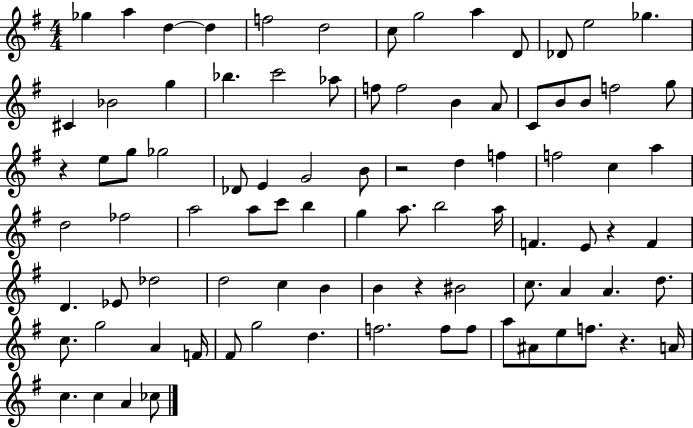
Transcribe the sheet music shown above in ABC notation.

X:1
T:
M:4/4
L:1/8
K:G
_g2 a2 d2- d2 | =f4 d4 | c g4 a2 D | _D e4 _g3 |
^C2 _B4 g2 | _b3 c'4 _a | =f =f4 B2 A | C B B =f4 g |
z2 e g _g4 | _D E2 G4 B | z4 d2 =f2 | =f4 c2 a2 |
d4 _f4 | a4 a c' b2 | g2 a3/2 b4 a/2 | =F3 E z2 =F2 |
D3 _E _d4 | d4 c2 B2 | B2 z2 ^B4 | c3/2 A2 A3 d3/2 |
c3/2 g4 A2 =F/2 | F g4 d3 | =f6 =f =f | a ^A e =f3/2 z3 =A/2 |
c3 c2 A2 _c |]